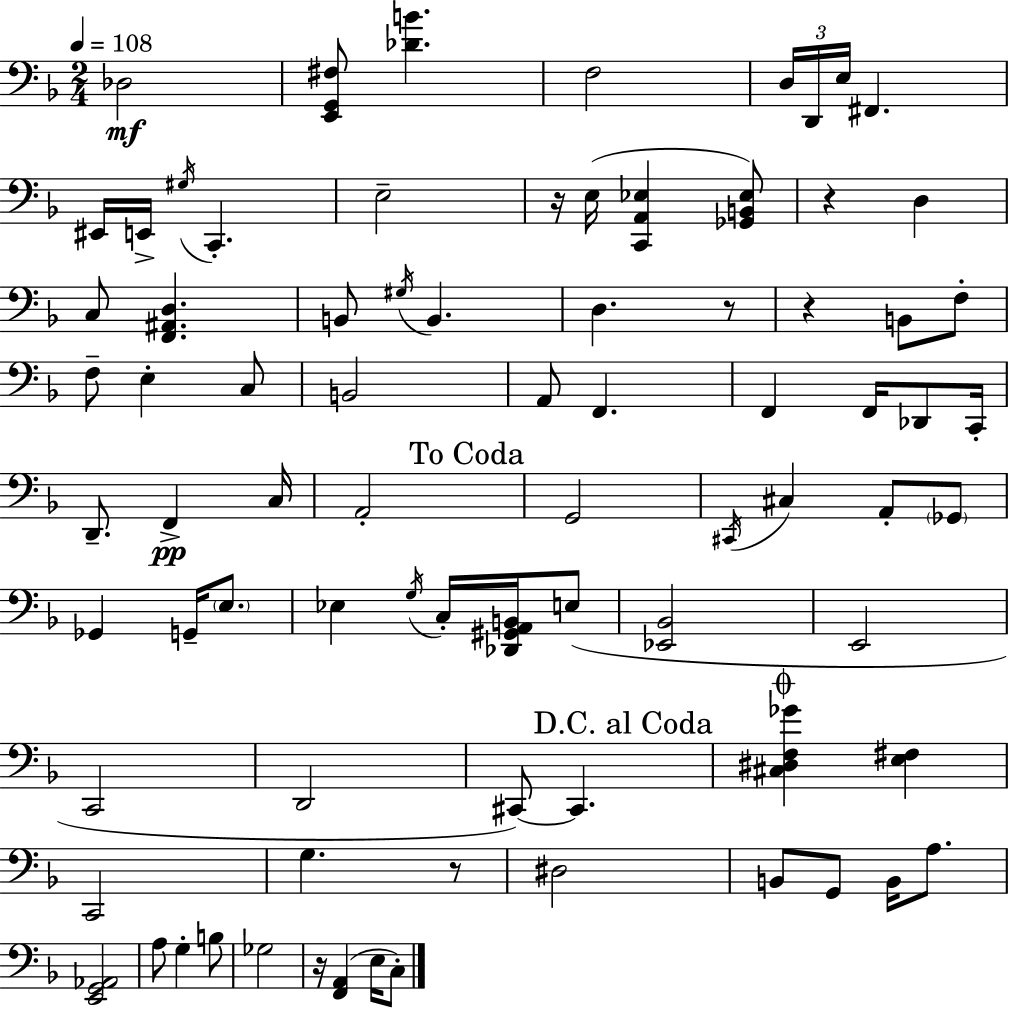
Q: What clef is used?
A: bass